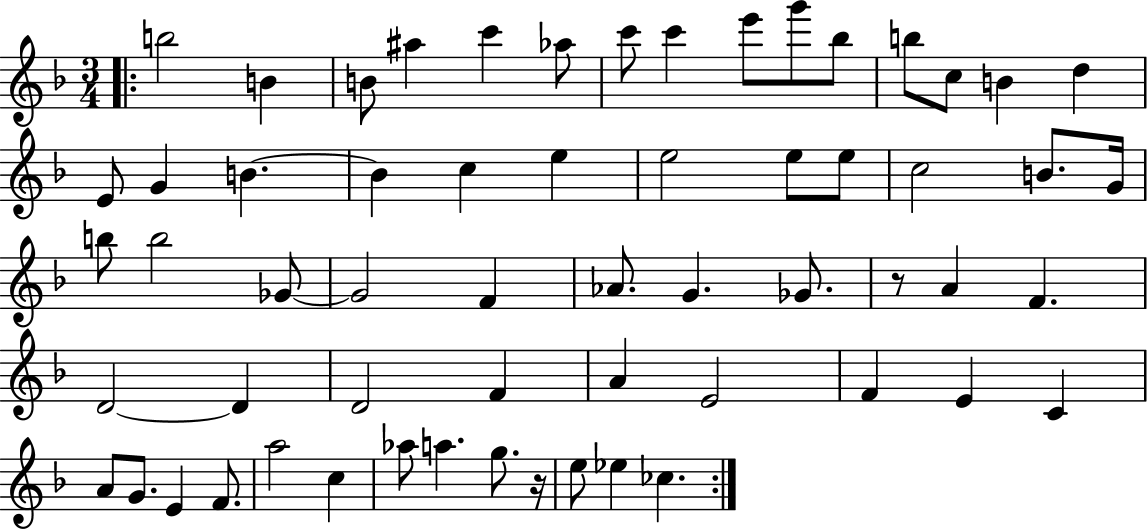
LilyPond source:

{
  \clef treble
  \numericTimeSignature
  \time 3/4
  \key f \major
  \repeat volta 2 { \bar ".|:" b''2 b'4 | b'8 ais''4 c'''4 aes''8 | c'''8 c'''4 e'''8 g'''8 bes''8 | b''8 c''8 b'4 d''4 | \break e'8 g'4 b'4.~ | b'4 c''4 e''4 | e''2 e''8 e''8 | c''2 b'8. g'16 | \break b''8 b''2 ges'8~ | ges'2 f'4 | aes'8. g'4. ges'8. | r8 a'4 f'4. | \break d'2~ d'4 | d'2 f'4 | a'4 e'2 | f'4 e'4 c'4 | \break a'8 g'8. e'4 f'8. | a''2 c''4 | aes''8 a''4. g''8. r16 | e''8 ees''4 ces''4. | \break }
}